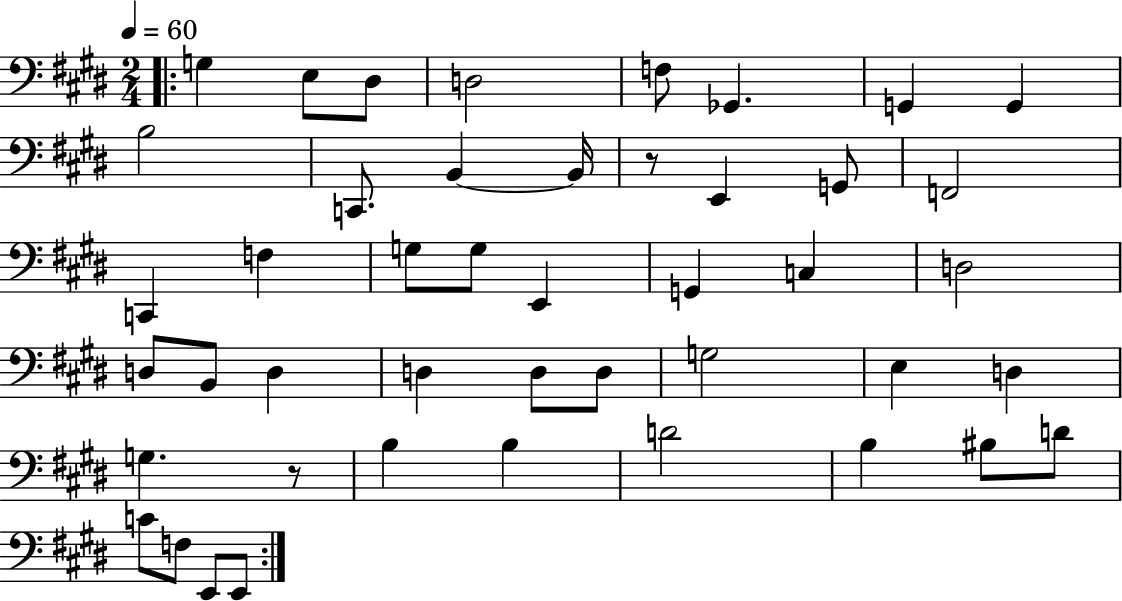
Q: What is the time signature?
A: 2/4